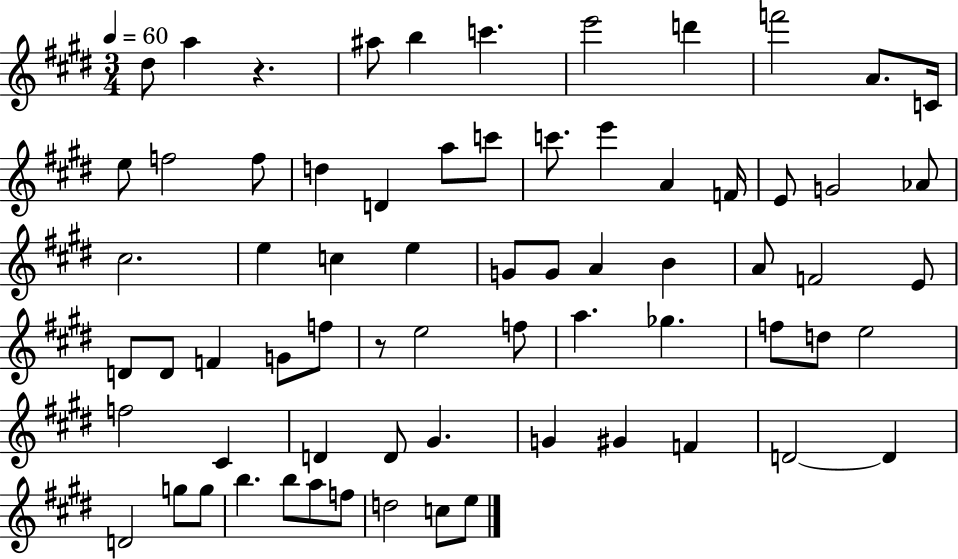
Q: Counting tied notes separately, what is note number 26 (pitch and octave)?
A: E5